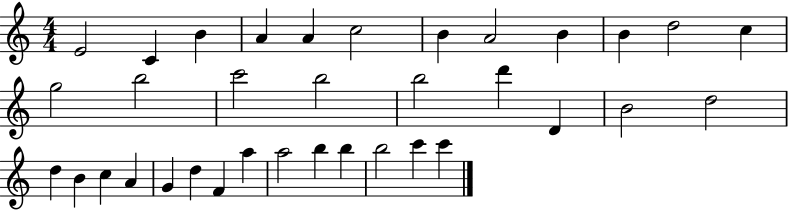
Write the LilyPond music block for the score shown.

{
  \clef treble
  \numericTimeSignature
  \time 4/4
  \key c \major
  e'2 c'4 b'4 | a'4 a'4 c''2 | b'4 a'2 b'4 | b'4 d''2 c''4 | \break g''2 b''2 | c'''2 b''2 | b''2 d'''4 d'4 | b'2 d''2 | \break d''4 b'4 c''4 a'4 | g'4 d''4 f'4 a''4 | a''2 b''4 b''4 | b''2 c'''4 c'''4 | \break \bar "|."
}